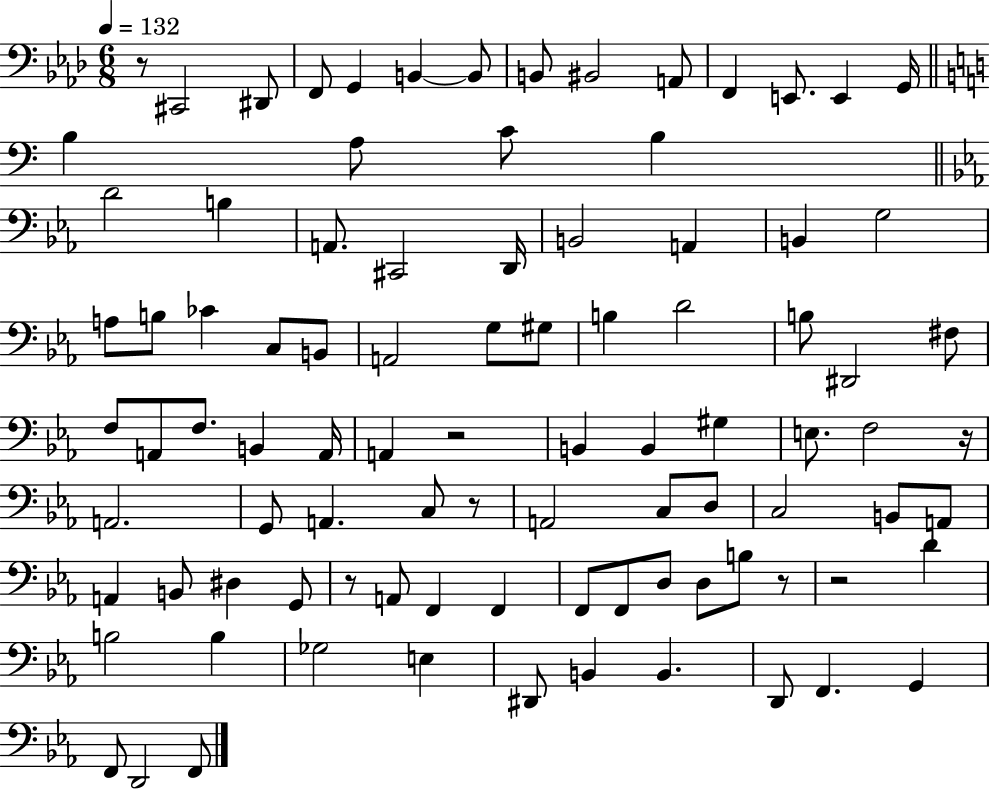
{
  \clef bass
  \numericTimeSignature
  \time 6/8
  \key aes \major
  \tempo 4 = 132
  r8 cis,2 dis,8 | f,8 g,4 b,4~ b,8 | b,8 bis,2 a,8 | f,4 e,8. e,4 g,16 | \break \bar "||" \break \key c \major b4 a8 c'8 b4 | \bar "||" \break \key ees \major d'2 b4 | a,8. cis,2 d,16 | b,2 a,4 | b,4 g2 | \break a8 b8 ces'4 c8 b,8 | a,2 g8 gis8 | b4 d'2 | b8 dis,2 fis8 | \break f8 a,8 f8. b,4 a,16 | a,4 r2 | b,4 b,4 gis4 | e8. f2 r16 | \break a,2. | g,8 a,4. c8 r8 | a,2 c8 d8 | c2 b,8 a,8 | \break a,4 b,8 dis4 g,8 | r8 a,8 f,4 f,4 | f,8 f,8 d8 d8 b8 r8 | r2 d'4 | \break b2 b4 | ges2 e4 | dis,8 b,4 b,4. | d,8 f,4. g,4 | \break f,8 d,2 f,8 | \bar "|."
}